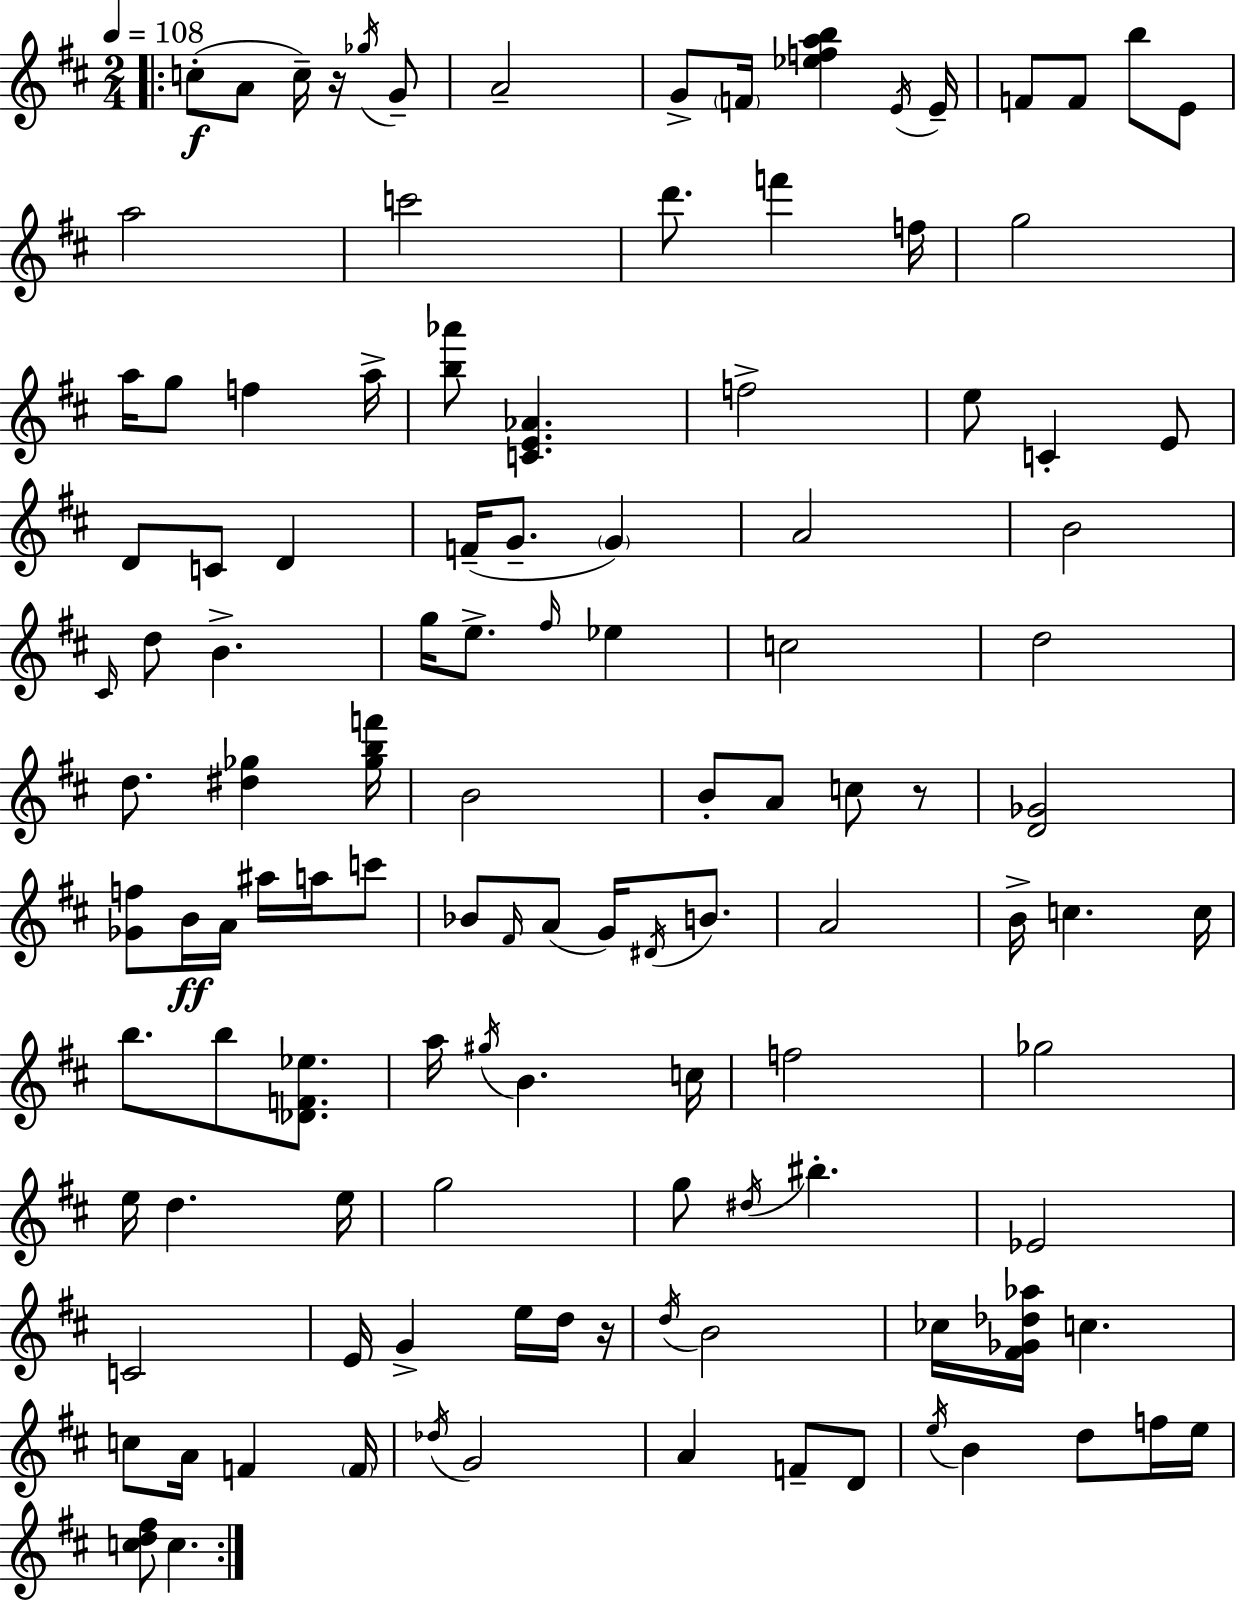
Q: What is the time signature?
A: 2/4